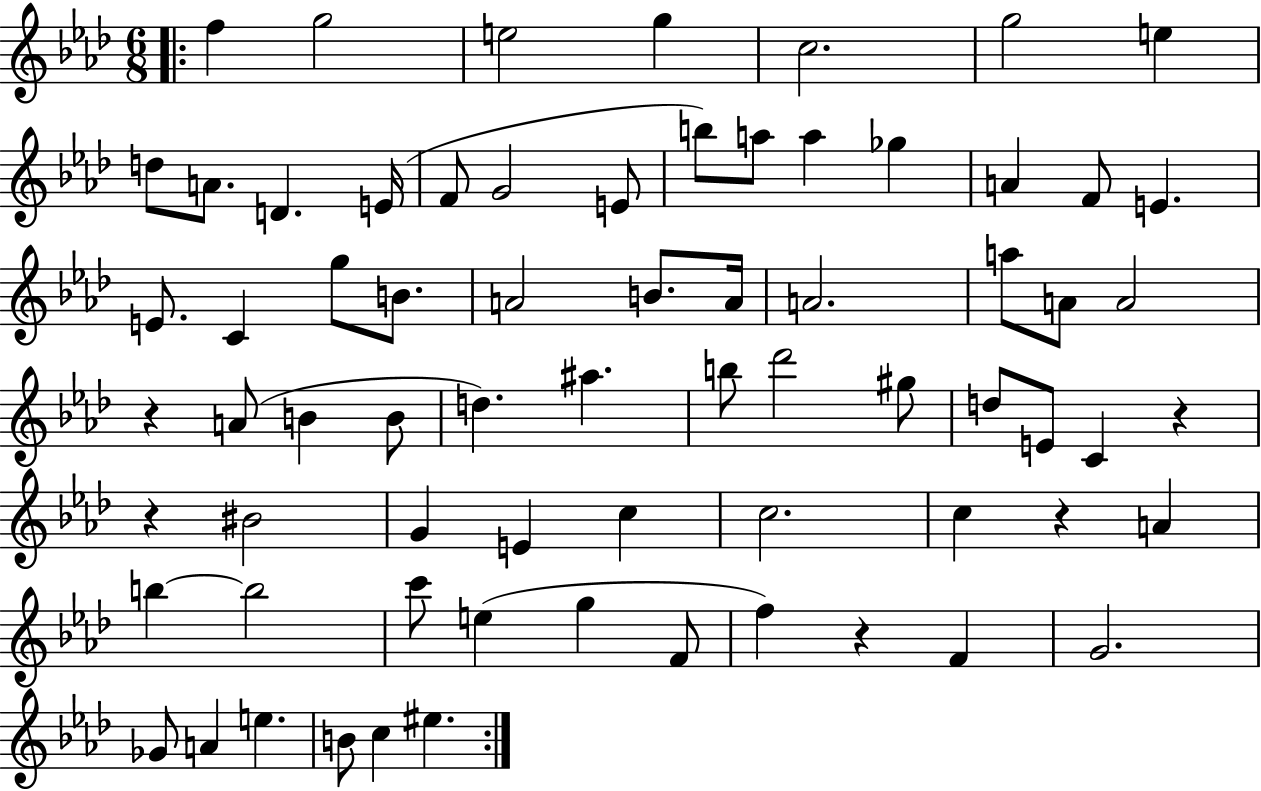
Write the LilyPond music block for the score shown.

{
  \clef treble
  \numericTimeSignature
  \time 6/8
  \key aes \major
  \repeat volta 2 { \bar ".|:" f''4 g''2 | e''2 g''4 | c''2. | g''2 e''4 | \break d''8 a'8. d'4. e'16( | f'8 g'2 e'8 | b''8) a''8 a''4 ges''4 | a'4 f'8 e'4. | \break e'8. c'4 g''8 b'8. | a'2 b'8. a'16 | a'2. | a''8 a'8 a'2 | \break r4 a'8( b'4 b'8 | d''4.) ais''4. | b''8 des'''2 gis''8 | d''8 e'8 c'4 r4 | \break r4 bis'2 | g'4 e'4 c''4 | c''2. | c''4 r4 a'4 | \break b''4~ b''2 | c'''8 e''4( g''4 f'8 | f''4) r4 f'4 | g'2. | \break ges'8 a'4 e''4. | b'8 c''4 eis''4. | }
}